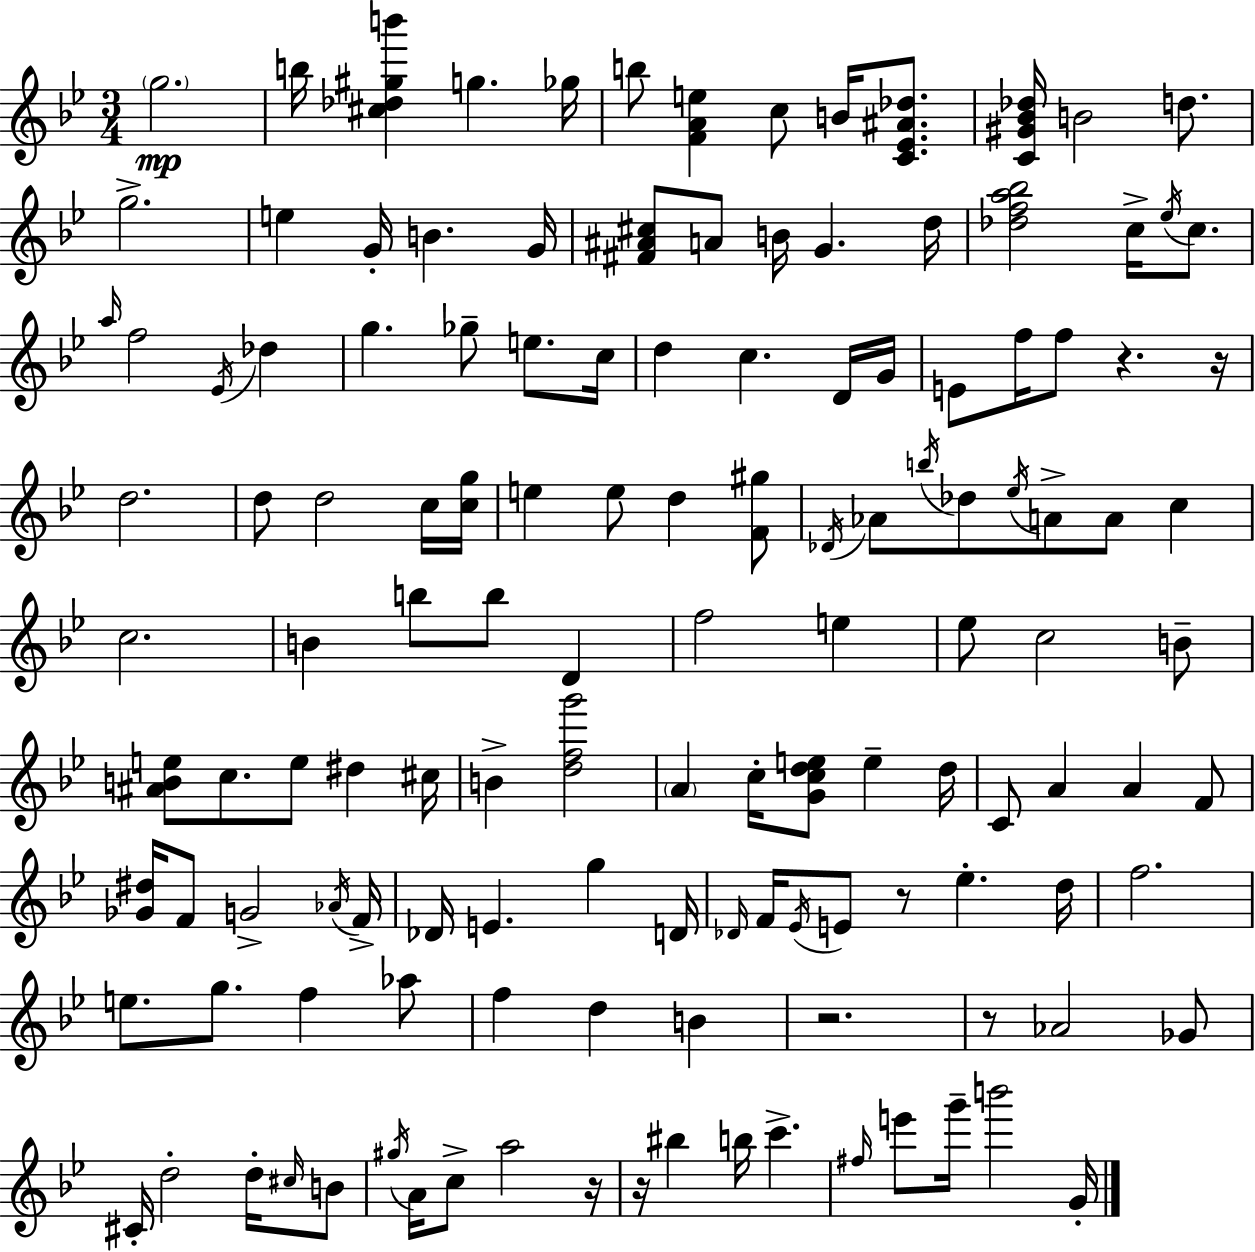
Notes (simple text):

G5/h. B5/s [C#5,Db5,G#5,B6]/q G5/q. Gb5/s B5/e [F4,A4,E5]/q C5/e B4/s [C4,Eb4,A#4,Db5]/e. [C4,G#4,Bb4,Db5]/s B4/h D5/e. G5/h. E5/q G4/s B4/q. G4/s [F#4,A#4,C#5]/e A4/e B4/s G4/q. D5/s [Db5,F5,A5,Bb5]/h C5/s {Eb5/s} C5/e. {A5/s} F5/h {Eb4/s} Db5/q G5/q. Gb5/e E5/e. C5/s D5/q C5/q. D4/s G4/s E4/e F5/s F5/e R/q. R/s D5/h. D5/e D5/h C5/s [C5,G5]/s E5/q E5/e D5/q [F4,G#5]/e {Db4/s} Ab4/e {B5/s} Db5/e {Eb5/s} A4/e A4/e C5/q C5/h. B4/q B5/e B5/e D4/q F5/h E5/q Eb5/e C5/h B4/e [A#4,B4,E5]/e C5/e. E5/e D#5/q C#5/s B4/q [D5,F5,G6]/h A4/q C5/s [G4,C5,D5,E5]/e E5/q D5/s C4/e A4/q A4/q F4/e [Gb4,D#5]/s F4/e G4/h {Ab4/s} F4/s Db4/s E4/q. G5/q D4/s {Db4/s} F4/s {Eb4/s} E4/e R/e Eb5/q. D5/s F5/h. E5/e. G5/e. F5/q Ab5/e F5/q D5/q B4/q R/h. R/e Ab4/h Gb4/e C#4/s D5/h D5/s {C#5/s} B4/e {G#5/s} A4/s C5/e A5/h R/s R/s B#5/q B5/s C6/q. {F#5/s} E6/e G6/s B6/h G4/s